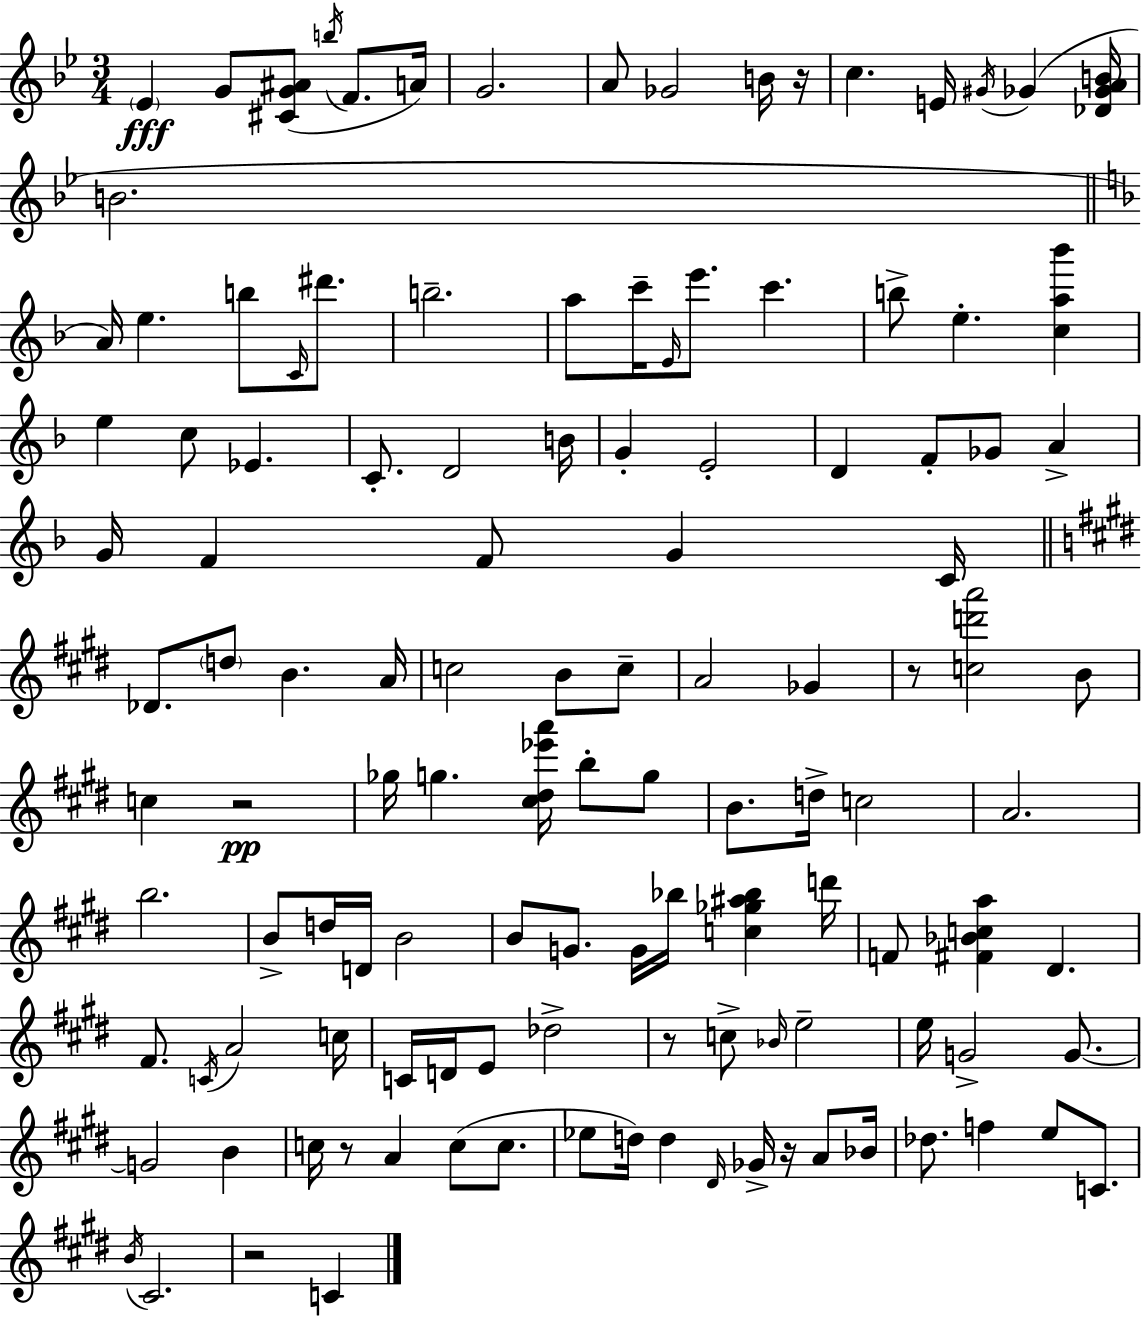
Eb4/q G4/e [C#4,G4,A#4]/e {B5/s} F4/e. A4/s G4/h. A4/e Gb4/h B4/s R/s C5/q. E4/s {G#4/s} Gb4/q [Db4,Gb4,A4,B4]/s B4/h. A4/s E5/q. B5/e {C4/s} D#6/e. B5/h. A5/e C6/s {E4/s} E6/e. C6/q. B5/e E5/q. [C5,A5,Bb6]/q E5/q C5/e Eb4/q. C4/e. D4/h B4/s G4/q E4/h D4/q F4/e Gb4/e A4/q G4/s F4/q F4/e G4/q C4/s Db4/e. D5/e B4/q. A4/s C5/h B4/e C5/e A4/h Gb4/q R/e [C5,D6,A6]/h B4/e C5/q R/h Gb5/s G5/q. [C#5,D#5,Eb6,A6]/s B5/e G5/e B4/e. D5/s C5/h A4/h. B5/h. B4/e D5/s D4/s B4/h B4/e G4/e. G4/s Bb5/s [C5,Gb5,A#5,Bb5]/q D6/s F4/e [F#4,Bb4,C5,A5]/q D#4/q. F#4/e. {C4/s} A4/h C5/s C4/s D4/s E4/e Db5/h R/e C5/e {Bb4/s} E5/h E5/s G4/h G4/e. G4/h B4/q C5/s R/e A4/q C5/e C5/e. Eb5/e D5/s D5/q {D#4/s} Gb4/s R/s A4/e Bb4/s Db5/e. F5/q E5/e C4/e. {B4/s} C#4/h. R/h C4/q